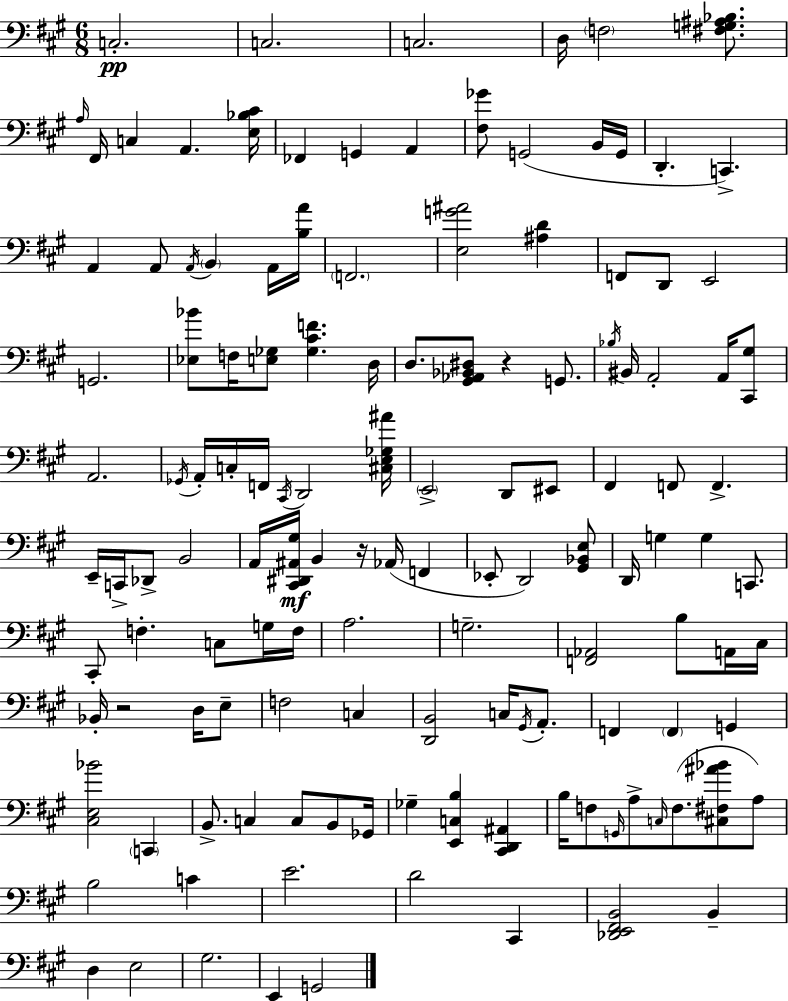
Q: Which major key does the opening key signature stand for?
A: A major